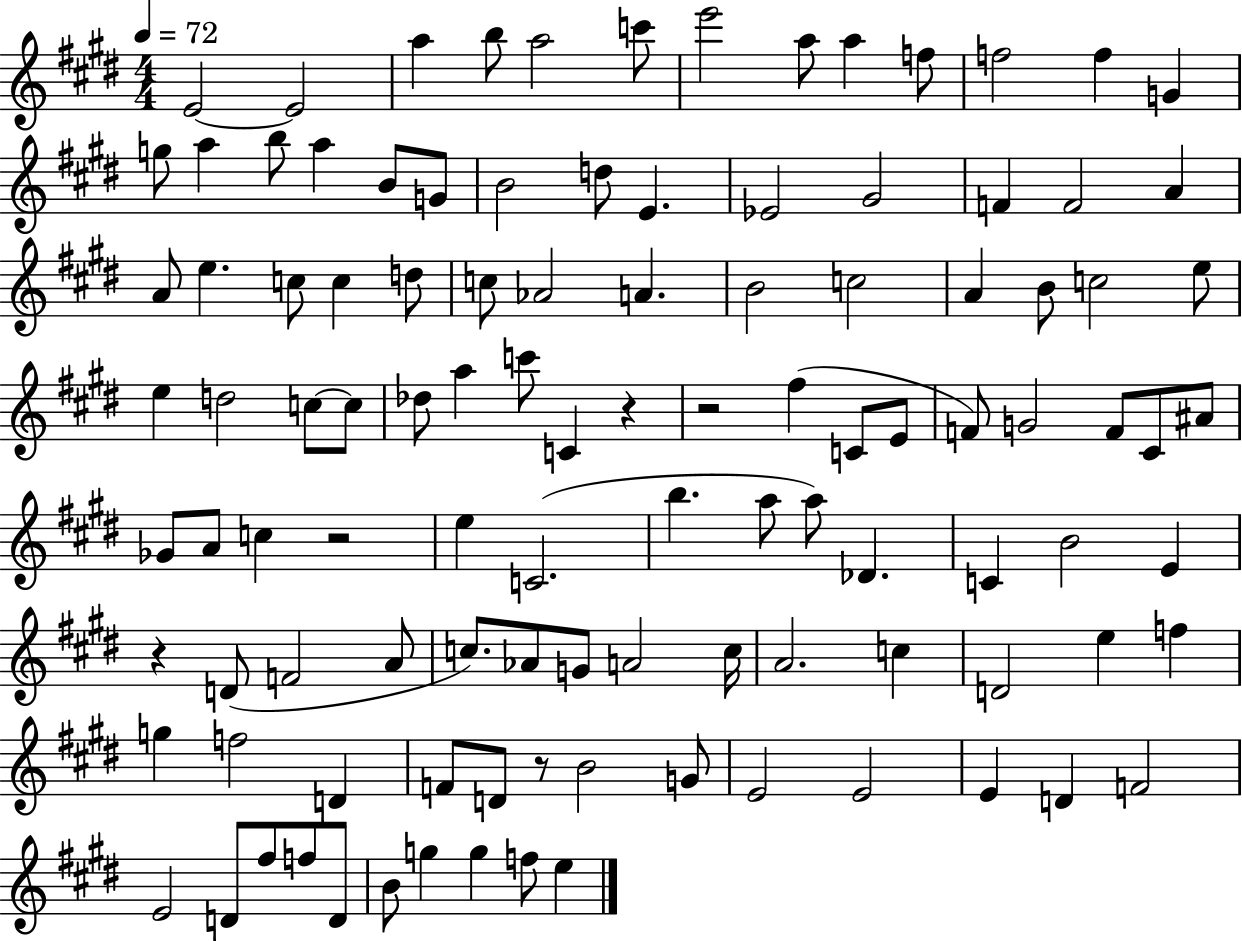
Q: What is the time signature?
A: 4/4